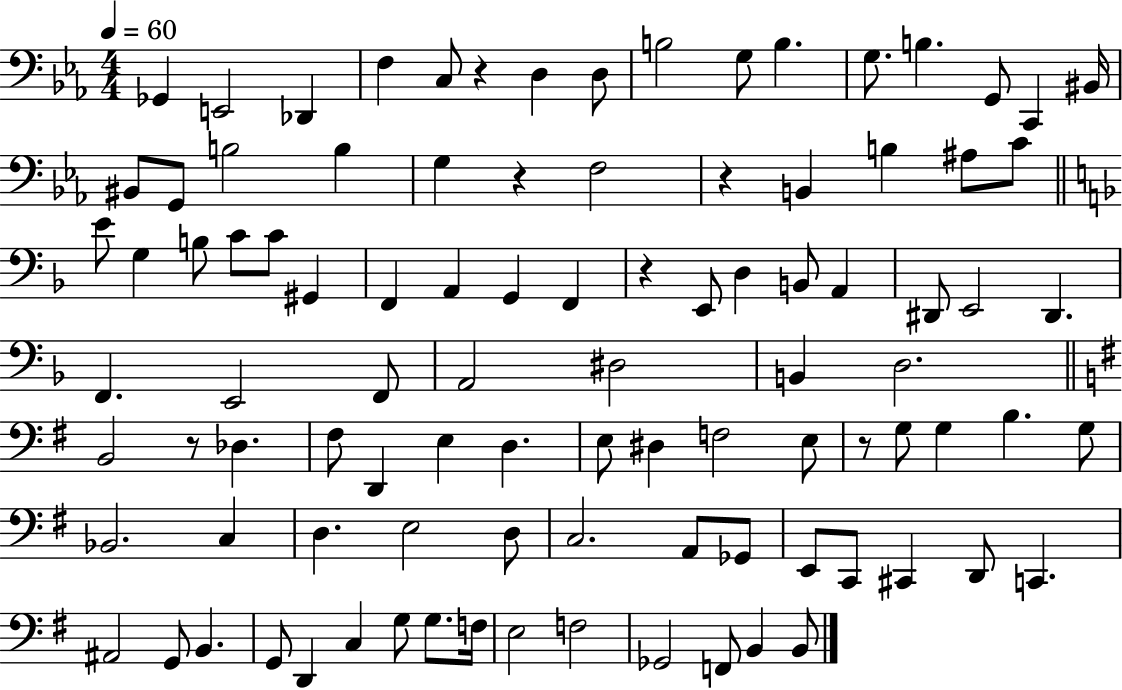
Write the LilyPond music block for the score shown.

{
  \clef bass
  \numericTimeSignature
  \time 4/4
  \key ees \major
  \tempo 4 = 60
  ges,4 e,2 des,4 | f4 c8 r4 d4 d8 | b2 g8 b4. | g8. b4. g,8 c,4 bis,16 | \break bis,8 g,8 b2 b4 | g4 r4 f2 | r4 b,4 b4 ais8 c'8 | \bar "||" \break \key f \major e'8 g4 b8 c'8 c'8 gis,4 | f,4 a,4 g,4 f,4 | r4 e,8 d4 b,8 a,4 | dis,8 e,2 dis,4. | \break f,4. e,2 f,8 | a,2 dis2 | b,4 d2. | \bar "||" \break \key e \minor b,2 r8 des4. | fis8 d,4 e4 d4. | e8 dis4 f2 e8 | r8 g8 g4 b4. g8 | \break bes,2. c4 | d4. e2 d8 | c2. a,8 ges,8 | e,8 c,8 cis,4 d,8 c,4. | \break ais,2 g,8 b,4. | g,8 d,4 c4 g8 g8. f16 | e2 f2 | ges,2 f,8 b,4 b,8 | \break \bar "|."
}